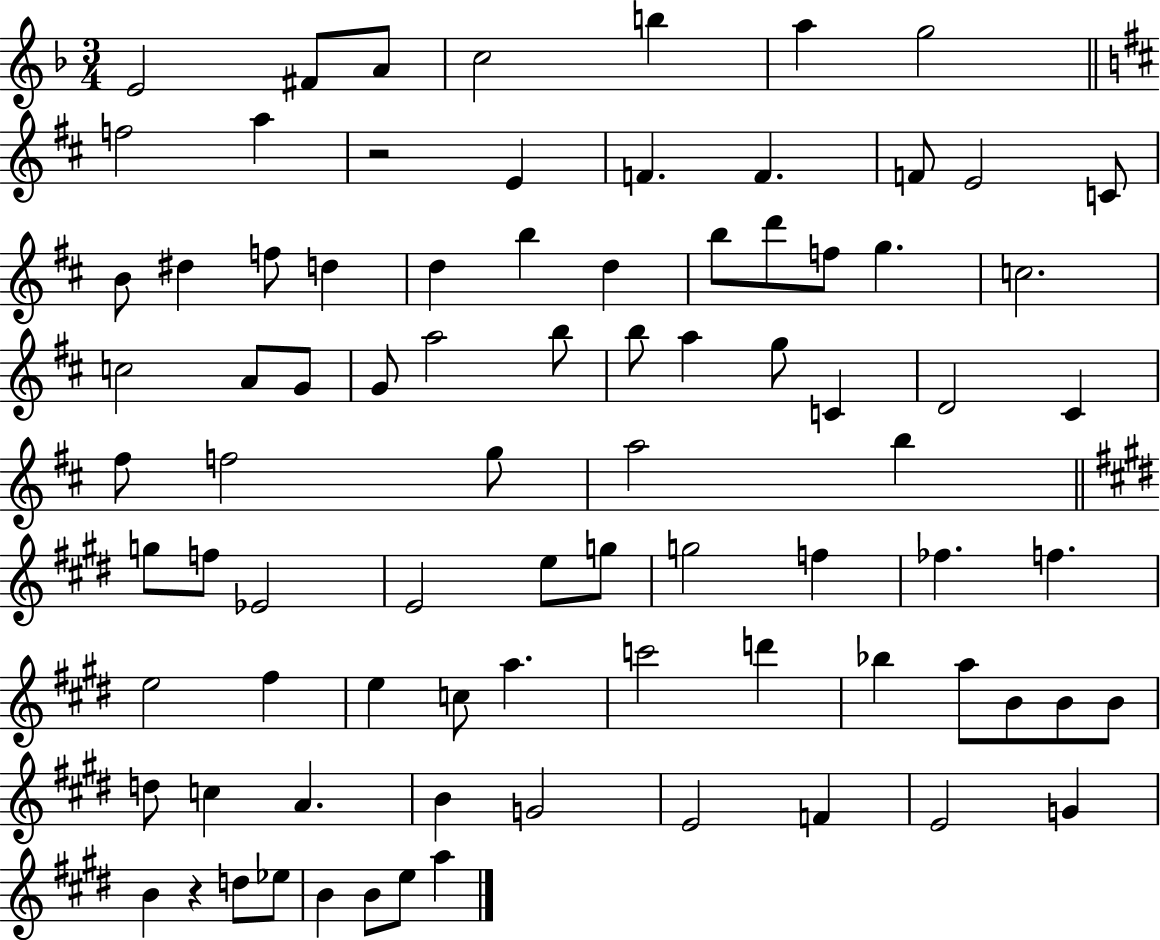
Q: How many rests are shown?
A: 2